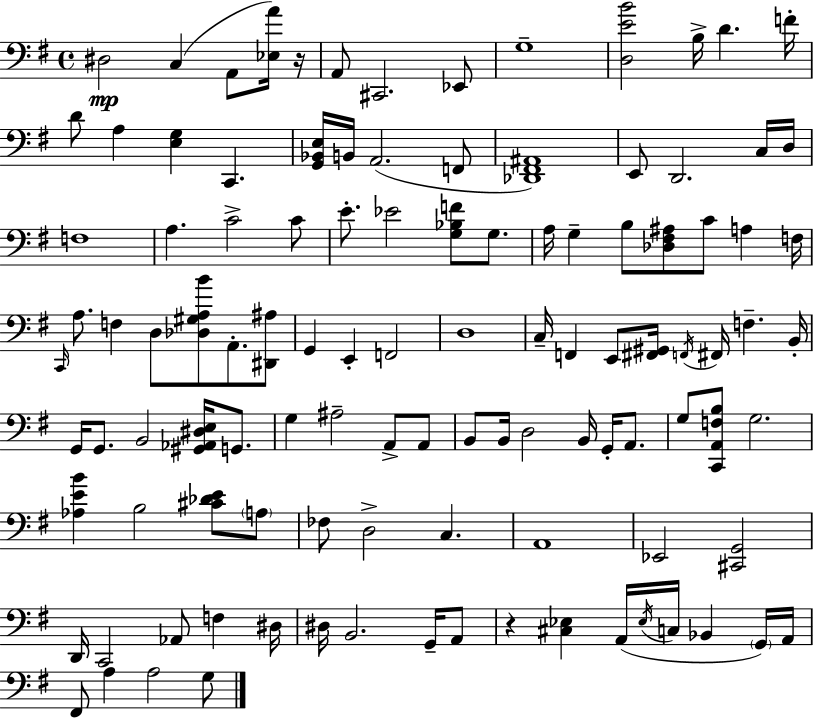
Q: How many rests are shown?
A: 2